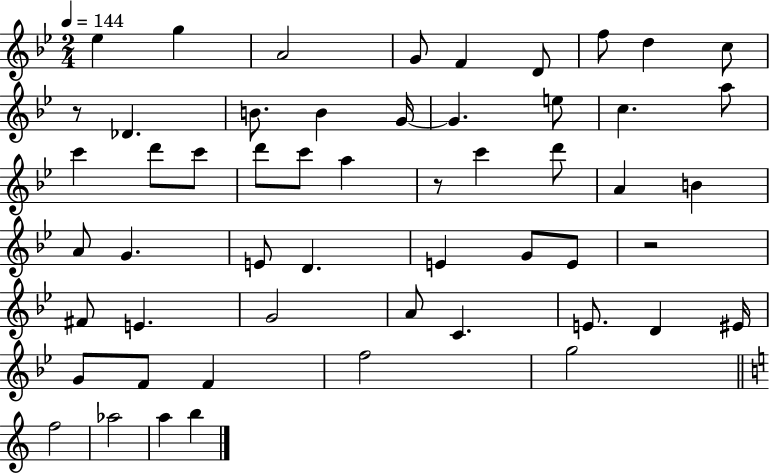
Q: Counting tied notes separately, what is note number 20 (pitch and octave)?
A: C6